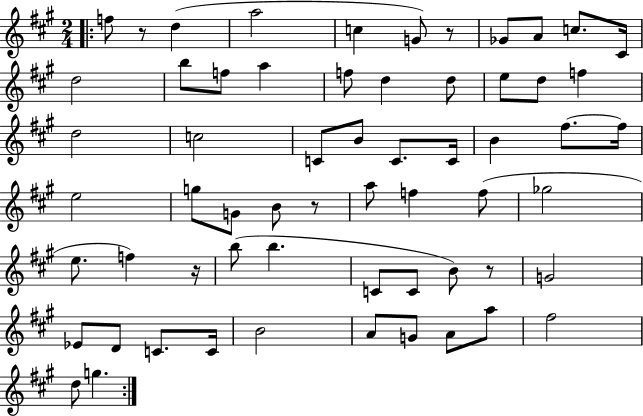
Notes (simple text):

F5/e R/e D5/q A5/h C5/q G4/e R/e Gb4/e A4/e C5/e. C#4/s D5/h B5/e F5/e A5/q F5/e D5/q D5/e E5/e D5/e F5/q D5/h C5/h C4/e B4/e C4/e. C4/s B4/q F#5/e. F#5/s E5/h G5/e G4/e B4/e R/e A5/e F5/q F5/e Gb5/h E5/e. F5/q R/s B5/e B5/q. C4/e C4/e B4/e R/e G4/h Eb4/e D4/e C4/e. C4/s B4/h A4/e G4/e A4/e A5/e F#5/h D5/e G5/q.